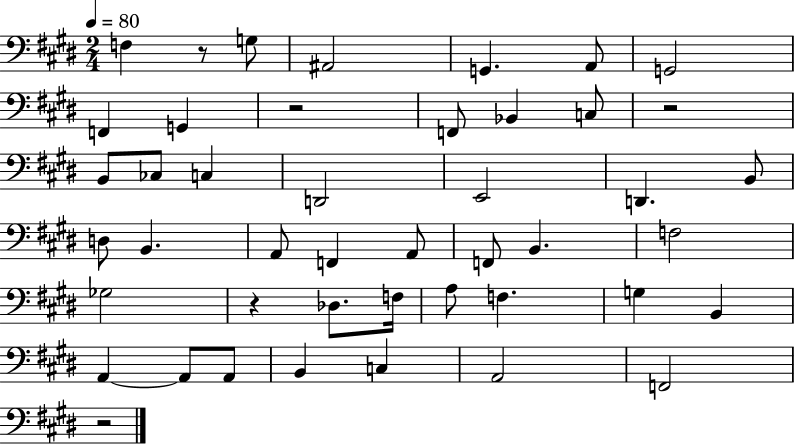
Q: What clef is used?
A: bass